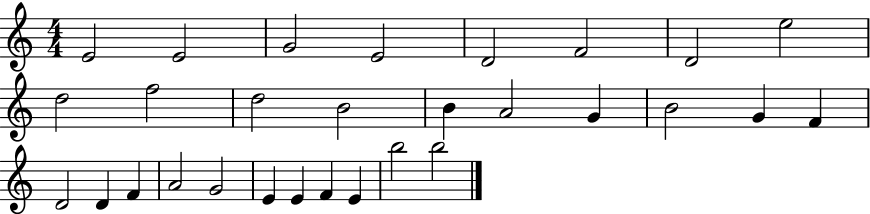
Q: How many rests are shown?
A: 0